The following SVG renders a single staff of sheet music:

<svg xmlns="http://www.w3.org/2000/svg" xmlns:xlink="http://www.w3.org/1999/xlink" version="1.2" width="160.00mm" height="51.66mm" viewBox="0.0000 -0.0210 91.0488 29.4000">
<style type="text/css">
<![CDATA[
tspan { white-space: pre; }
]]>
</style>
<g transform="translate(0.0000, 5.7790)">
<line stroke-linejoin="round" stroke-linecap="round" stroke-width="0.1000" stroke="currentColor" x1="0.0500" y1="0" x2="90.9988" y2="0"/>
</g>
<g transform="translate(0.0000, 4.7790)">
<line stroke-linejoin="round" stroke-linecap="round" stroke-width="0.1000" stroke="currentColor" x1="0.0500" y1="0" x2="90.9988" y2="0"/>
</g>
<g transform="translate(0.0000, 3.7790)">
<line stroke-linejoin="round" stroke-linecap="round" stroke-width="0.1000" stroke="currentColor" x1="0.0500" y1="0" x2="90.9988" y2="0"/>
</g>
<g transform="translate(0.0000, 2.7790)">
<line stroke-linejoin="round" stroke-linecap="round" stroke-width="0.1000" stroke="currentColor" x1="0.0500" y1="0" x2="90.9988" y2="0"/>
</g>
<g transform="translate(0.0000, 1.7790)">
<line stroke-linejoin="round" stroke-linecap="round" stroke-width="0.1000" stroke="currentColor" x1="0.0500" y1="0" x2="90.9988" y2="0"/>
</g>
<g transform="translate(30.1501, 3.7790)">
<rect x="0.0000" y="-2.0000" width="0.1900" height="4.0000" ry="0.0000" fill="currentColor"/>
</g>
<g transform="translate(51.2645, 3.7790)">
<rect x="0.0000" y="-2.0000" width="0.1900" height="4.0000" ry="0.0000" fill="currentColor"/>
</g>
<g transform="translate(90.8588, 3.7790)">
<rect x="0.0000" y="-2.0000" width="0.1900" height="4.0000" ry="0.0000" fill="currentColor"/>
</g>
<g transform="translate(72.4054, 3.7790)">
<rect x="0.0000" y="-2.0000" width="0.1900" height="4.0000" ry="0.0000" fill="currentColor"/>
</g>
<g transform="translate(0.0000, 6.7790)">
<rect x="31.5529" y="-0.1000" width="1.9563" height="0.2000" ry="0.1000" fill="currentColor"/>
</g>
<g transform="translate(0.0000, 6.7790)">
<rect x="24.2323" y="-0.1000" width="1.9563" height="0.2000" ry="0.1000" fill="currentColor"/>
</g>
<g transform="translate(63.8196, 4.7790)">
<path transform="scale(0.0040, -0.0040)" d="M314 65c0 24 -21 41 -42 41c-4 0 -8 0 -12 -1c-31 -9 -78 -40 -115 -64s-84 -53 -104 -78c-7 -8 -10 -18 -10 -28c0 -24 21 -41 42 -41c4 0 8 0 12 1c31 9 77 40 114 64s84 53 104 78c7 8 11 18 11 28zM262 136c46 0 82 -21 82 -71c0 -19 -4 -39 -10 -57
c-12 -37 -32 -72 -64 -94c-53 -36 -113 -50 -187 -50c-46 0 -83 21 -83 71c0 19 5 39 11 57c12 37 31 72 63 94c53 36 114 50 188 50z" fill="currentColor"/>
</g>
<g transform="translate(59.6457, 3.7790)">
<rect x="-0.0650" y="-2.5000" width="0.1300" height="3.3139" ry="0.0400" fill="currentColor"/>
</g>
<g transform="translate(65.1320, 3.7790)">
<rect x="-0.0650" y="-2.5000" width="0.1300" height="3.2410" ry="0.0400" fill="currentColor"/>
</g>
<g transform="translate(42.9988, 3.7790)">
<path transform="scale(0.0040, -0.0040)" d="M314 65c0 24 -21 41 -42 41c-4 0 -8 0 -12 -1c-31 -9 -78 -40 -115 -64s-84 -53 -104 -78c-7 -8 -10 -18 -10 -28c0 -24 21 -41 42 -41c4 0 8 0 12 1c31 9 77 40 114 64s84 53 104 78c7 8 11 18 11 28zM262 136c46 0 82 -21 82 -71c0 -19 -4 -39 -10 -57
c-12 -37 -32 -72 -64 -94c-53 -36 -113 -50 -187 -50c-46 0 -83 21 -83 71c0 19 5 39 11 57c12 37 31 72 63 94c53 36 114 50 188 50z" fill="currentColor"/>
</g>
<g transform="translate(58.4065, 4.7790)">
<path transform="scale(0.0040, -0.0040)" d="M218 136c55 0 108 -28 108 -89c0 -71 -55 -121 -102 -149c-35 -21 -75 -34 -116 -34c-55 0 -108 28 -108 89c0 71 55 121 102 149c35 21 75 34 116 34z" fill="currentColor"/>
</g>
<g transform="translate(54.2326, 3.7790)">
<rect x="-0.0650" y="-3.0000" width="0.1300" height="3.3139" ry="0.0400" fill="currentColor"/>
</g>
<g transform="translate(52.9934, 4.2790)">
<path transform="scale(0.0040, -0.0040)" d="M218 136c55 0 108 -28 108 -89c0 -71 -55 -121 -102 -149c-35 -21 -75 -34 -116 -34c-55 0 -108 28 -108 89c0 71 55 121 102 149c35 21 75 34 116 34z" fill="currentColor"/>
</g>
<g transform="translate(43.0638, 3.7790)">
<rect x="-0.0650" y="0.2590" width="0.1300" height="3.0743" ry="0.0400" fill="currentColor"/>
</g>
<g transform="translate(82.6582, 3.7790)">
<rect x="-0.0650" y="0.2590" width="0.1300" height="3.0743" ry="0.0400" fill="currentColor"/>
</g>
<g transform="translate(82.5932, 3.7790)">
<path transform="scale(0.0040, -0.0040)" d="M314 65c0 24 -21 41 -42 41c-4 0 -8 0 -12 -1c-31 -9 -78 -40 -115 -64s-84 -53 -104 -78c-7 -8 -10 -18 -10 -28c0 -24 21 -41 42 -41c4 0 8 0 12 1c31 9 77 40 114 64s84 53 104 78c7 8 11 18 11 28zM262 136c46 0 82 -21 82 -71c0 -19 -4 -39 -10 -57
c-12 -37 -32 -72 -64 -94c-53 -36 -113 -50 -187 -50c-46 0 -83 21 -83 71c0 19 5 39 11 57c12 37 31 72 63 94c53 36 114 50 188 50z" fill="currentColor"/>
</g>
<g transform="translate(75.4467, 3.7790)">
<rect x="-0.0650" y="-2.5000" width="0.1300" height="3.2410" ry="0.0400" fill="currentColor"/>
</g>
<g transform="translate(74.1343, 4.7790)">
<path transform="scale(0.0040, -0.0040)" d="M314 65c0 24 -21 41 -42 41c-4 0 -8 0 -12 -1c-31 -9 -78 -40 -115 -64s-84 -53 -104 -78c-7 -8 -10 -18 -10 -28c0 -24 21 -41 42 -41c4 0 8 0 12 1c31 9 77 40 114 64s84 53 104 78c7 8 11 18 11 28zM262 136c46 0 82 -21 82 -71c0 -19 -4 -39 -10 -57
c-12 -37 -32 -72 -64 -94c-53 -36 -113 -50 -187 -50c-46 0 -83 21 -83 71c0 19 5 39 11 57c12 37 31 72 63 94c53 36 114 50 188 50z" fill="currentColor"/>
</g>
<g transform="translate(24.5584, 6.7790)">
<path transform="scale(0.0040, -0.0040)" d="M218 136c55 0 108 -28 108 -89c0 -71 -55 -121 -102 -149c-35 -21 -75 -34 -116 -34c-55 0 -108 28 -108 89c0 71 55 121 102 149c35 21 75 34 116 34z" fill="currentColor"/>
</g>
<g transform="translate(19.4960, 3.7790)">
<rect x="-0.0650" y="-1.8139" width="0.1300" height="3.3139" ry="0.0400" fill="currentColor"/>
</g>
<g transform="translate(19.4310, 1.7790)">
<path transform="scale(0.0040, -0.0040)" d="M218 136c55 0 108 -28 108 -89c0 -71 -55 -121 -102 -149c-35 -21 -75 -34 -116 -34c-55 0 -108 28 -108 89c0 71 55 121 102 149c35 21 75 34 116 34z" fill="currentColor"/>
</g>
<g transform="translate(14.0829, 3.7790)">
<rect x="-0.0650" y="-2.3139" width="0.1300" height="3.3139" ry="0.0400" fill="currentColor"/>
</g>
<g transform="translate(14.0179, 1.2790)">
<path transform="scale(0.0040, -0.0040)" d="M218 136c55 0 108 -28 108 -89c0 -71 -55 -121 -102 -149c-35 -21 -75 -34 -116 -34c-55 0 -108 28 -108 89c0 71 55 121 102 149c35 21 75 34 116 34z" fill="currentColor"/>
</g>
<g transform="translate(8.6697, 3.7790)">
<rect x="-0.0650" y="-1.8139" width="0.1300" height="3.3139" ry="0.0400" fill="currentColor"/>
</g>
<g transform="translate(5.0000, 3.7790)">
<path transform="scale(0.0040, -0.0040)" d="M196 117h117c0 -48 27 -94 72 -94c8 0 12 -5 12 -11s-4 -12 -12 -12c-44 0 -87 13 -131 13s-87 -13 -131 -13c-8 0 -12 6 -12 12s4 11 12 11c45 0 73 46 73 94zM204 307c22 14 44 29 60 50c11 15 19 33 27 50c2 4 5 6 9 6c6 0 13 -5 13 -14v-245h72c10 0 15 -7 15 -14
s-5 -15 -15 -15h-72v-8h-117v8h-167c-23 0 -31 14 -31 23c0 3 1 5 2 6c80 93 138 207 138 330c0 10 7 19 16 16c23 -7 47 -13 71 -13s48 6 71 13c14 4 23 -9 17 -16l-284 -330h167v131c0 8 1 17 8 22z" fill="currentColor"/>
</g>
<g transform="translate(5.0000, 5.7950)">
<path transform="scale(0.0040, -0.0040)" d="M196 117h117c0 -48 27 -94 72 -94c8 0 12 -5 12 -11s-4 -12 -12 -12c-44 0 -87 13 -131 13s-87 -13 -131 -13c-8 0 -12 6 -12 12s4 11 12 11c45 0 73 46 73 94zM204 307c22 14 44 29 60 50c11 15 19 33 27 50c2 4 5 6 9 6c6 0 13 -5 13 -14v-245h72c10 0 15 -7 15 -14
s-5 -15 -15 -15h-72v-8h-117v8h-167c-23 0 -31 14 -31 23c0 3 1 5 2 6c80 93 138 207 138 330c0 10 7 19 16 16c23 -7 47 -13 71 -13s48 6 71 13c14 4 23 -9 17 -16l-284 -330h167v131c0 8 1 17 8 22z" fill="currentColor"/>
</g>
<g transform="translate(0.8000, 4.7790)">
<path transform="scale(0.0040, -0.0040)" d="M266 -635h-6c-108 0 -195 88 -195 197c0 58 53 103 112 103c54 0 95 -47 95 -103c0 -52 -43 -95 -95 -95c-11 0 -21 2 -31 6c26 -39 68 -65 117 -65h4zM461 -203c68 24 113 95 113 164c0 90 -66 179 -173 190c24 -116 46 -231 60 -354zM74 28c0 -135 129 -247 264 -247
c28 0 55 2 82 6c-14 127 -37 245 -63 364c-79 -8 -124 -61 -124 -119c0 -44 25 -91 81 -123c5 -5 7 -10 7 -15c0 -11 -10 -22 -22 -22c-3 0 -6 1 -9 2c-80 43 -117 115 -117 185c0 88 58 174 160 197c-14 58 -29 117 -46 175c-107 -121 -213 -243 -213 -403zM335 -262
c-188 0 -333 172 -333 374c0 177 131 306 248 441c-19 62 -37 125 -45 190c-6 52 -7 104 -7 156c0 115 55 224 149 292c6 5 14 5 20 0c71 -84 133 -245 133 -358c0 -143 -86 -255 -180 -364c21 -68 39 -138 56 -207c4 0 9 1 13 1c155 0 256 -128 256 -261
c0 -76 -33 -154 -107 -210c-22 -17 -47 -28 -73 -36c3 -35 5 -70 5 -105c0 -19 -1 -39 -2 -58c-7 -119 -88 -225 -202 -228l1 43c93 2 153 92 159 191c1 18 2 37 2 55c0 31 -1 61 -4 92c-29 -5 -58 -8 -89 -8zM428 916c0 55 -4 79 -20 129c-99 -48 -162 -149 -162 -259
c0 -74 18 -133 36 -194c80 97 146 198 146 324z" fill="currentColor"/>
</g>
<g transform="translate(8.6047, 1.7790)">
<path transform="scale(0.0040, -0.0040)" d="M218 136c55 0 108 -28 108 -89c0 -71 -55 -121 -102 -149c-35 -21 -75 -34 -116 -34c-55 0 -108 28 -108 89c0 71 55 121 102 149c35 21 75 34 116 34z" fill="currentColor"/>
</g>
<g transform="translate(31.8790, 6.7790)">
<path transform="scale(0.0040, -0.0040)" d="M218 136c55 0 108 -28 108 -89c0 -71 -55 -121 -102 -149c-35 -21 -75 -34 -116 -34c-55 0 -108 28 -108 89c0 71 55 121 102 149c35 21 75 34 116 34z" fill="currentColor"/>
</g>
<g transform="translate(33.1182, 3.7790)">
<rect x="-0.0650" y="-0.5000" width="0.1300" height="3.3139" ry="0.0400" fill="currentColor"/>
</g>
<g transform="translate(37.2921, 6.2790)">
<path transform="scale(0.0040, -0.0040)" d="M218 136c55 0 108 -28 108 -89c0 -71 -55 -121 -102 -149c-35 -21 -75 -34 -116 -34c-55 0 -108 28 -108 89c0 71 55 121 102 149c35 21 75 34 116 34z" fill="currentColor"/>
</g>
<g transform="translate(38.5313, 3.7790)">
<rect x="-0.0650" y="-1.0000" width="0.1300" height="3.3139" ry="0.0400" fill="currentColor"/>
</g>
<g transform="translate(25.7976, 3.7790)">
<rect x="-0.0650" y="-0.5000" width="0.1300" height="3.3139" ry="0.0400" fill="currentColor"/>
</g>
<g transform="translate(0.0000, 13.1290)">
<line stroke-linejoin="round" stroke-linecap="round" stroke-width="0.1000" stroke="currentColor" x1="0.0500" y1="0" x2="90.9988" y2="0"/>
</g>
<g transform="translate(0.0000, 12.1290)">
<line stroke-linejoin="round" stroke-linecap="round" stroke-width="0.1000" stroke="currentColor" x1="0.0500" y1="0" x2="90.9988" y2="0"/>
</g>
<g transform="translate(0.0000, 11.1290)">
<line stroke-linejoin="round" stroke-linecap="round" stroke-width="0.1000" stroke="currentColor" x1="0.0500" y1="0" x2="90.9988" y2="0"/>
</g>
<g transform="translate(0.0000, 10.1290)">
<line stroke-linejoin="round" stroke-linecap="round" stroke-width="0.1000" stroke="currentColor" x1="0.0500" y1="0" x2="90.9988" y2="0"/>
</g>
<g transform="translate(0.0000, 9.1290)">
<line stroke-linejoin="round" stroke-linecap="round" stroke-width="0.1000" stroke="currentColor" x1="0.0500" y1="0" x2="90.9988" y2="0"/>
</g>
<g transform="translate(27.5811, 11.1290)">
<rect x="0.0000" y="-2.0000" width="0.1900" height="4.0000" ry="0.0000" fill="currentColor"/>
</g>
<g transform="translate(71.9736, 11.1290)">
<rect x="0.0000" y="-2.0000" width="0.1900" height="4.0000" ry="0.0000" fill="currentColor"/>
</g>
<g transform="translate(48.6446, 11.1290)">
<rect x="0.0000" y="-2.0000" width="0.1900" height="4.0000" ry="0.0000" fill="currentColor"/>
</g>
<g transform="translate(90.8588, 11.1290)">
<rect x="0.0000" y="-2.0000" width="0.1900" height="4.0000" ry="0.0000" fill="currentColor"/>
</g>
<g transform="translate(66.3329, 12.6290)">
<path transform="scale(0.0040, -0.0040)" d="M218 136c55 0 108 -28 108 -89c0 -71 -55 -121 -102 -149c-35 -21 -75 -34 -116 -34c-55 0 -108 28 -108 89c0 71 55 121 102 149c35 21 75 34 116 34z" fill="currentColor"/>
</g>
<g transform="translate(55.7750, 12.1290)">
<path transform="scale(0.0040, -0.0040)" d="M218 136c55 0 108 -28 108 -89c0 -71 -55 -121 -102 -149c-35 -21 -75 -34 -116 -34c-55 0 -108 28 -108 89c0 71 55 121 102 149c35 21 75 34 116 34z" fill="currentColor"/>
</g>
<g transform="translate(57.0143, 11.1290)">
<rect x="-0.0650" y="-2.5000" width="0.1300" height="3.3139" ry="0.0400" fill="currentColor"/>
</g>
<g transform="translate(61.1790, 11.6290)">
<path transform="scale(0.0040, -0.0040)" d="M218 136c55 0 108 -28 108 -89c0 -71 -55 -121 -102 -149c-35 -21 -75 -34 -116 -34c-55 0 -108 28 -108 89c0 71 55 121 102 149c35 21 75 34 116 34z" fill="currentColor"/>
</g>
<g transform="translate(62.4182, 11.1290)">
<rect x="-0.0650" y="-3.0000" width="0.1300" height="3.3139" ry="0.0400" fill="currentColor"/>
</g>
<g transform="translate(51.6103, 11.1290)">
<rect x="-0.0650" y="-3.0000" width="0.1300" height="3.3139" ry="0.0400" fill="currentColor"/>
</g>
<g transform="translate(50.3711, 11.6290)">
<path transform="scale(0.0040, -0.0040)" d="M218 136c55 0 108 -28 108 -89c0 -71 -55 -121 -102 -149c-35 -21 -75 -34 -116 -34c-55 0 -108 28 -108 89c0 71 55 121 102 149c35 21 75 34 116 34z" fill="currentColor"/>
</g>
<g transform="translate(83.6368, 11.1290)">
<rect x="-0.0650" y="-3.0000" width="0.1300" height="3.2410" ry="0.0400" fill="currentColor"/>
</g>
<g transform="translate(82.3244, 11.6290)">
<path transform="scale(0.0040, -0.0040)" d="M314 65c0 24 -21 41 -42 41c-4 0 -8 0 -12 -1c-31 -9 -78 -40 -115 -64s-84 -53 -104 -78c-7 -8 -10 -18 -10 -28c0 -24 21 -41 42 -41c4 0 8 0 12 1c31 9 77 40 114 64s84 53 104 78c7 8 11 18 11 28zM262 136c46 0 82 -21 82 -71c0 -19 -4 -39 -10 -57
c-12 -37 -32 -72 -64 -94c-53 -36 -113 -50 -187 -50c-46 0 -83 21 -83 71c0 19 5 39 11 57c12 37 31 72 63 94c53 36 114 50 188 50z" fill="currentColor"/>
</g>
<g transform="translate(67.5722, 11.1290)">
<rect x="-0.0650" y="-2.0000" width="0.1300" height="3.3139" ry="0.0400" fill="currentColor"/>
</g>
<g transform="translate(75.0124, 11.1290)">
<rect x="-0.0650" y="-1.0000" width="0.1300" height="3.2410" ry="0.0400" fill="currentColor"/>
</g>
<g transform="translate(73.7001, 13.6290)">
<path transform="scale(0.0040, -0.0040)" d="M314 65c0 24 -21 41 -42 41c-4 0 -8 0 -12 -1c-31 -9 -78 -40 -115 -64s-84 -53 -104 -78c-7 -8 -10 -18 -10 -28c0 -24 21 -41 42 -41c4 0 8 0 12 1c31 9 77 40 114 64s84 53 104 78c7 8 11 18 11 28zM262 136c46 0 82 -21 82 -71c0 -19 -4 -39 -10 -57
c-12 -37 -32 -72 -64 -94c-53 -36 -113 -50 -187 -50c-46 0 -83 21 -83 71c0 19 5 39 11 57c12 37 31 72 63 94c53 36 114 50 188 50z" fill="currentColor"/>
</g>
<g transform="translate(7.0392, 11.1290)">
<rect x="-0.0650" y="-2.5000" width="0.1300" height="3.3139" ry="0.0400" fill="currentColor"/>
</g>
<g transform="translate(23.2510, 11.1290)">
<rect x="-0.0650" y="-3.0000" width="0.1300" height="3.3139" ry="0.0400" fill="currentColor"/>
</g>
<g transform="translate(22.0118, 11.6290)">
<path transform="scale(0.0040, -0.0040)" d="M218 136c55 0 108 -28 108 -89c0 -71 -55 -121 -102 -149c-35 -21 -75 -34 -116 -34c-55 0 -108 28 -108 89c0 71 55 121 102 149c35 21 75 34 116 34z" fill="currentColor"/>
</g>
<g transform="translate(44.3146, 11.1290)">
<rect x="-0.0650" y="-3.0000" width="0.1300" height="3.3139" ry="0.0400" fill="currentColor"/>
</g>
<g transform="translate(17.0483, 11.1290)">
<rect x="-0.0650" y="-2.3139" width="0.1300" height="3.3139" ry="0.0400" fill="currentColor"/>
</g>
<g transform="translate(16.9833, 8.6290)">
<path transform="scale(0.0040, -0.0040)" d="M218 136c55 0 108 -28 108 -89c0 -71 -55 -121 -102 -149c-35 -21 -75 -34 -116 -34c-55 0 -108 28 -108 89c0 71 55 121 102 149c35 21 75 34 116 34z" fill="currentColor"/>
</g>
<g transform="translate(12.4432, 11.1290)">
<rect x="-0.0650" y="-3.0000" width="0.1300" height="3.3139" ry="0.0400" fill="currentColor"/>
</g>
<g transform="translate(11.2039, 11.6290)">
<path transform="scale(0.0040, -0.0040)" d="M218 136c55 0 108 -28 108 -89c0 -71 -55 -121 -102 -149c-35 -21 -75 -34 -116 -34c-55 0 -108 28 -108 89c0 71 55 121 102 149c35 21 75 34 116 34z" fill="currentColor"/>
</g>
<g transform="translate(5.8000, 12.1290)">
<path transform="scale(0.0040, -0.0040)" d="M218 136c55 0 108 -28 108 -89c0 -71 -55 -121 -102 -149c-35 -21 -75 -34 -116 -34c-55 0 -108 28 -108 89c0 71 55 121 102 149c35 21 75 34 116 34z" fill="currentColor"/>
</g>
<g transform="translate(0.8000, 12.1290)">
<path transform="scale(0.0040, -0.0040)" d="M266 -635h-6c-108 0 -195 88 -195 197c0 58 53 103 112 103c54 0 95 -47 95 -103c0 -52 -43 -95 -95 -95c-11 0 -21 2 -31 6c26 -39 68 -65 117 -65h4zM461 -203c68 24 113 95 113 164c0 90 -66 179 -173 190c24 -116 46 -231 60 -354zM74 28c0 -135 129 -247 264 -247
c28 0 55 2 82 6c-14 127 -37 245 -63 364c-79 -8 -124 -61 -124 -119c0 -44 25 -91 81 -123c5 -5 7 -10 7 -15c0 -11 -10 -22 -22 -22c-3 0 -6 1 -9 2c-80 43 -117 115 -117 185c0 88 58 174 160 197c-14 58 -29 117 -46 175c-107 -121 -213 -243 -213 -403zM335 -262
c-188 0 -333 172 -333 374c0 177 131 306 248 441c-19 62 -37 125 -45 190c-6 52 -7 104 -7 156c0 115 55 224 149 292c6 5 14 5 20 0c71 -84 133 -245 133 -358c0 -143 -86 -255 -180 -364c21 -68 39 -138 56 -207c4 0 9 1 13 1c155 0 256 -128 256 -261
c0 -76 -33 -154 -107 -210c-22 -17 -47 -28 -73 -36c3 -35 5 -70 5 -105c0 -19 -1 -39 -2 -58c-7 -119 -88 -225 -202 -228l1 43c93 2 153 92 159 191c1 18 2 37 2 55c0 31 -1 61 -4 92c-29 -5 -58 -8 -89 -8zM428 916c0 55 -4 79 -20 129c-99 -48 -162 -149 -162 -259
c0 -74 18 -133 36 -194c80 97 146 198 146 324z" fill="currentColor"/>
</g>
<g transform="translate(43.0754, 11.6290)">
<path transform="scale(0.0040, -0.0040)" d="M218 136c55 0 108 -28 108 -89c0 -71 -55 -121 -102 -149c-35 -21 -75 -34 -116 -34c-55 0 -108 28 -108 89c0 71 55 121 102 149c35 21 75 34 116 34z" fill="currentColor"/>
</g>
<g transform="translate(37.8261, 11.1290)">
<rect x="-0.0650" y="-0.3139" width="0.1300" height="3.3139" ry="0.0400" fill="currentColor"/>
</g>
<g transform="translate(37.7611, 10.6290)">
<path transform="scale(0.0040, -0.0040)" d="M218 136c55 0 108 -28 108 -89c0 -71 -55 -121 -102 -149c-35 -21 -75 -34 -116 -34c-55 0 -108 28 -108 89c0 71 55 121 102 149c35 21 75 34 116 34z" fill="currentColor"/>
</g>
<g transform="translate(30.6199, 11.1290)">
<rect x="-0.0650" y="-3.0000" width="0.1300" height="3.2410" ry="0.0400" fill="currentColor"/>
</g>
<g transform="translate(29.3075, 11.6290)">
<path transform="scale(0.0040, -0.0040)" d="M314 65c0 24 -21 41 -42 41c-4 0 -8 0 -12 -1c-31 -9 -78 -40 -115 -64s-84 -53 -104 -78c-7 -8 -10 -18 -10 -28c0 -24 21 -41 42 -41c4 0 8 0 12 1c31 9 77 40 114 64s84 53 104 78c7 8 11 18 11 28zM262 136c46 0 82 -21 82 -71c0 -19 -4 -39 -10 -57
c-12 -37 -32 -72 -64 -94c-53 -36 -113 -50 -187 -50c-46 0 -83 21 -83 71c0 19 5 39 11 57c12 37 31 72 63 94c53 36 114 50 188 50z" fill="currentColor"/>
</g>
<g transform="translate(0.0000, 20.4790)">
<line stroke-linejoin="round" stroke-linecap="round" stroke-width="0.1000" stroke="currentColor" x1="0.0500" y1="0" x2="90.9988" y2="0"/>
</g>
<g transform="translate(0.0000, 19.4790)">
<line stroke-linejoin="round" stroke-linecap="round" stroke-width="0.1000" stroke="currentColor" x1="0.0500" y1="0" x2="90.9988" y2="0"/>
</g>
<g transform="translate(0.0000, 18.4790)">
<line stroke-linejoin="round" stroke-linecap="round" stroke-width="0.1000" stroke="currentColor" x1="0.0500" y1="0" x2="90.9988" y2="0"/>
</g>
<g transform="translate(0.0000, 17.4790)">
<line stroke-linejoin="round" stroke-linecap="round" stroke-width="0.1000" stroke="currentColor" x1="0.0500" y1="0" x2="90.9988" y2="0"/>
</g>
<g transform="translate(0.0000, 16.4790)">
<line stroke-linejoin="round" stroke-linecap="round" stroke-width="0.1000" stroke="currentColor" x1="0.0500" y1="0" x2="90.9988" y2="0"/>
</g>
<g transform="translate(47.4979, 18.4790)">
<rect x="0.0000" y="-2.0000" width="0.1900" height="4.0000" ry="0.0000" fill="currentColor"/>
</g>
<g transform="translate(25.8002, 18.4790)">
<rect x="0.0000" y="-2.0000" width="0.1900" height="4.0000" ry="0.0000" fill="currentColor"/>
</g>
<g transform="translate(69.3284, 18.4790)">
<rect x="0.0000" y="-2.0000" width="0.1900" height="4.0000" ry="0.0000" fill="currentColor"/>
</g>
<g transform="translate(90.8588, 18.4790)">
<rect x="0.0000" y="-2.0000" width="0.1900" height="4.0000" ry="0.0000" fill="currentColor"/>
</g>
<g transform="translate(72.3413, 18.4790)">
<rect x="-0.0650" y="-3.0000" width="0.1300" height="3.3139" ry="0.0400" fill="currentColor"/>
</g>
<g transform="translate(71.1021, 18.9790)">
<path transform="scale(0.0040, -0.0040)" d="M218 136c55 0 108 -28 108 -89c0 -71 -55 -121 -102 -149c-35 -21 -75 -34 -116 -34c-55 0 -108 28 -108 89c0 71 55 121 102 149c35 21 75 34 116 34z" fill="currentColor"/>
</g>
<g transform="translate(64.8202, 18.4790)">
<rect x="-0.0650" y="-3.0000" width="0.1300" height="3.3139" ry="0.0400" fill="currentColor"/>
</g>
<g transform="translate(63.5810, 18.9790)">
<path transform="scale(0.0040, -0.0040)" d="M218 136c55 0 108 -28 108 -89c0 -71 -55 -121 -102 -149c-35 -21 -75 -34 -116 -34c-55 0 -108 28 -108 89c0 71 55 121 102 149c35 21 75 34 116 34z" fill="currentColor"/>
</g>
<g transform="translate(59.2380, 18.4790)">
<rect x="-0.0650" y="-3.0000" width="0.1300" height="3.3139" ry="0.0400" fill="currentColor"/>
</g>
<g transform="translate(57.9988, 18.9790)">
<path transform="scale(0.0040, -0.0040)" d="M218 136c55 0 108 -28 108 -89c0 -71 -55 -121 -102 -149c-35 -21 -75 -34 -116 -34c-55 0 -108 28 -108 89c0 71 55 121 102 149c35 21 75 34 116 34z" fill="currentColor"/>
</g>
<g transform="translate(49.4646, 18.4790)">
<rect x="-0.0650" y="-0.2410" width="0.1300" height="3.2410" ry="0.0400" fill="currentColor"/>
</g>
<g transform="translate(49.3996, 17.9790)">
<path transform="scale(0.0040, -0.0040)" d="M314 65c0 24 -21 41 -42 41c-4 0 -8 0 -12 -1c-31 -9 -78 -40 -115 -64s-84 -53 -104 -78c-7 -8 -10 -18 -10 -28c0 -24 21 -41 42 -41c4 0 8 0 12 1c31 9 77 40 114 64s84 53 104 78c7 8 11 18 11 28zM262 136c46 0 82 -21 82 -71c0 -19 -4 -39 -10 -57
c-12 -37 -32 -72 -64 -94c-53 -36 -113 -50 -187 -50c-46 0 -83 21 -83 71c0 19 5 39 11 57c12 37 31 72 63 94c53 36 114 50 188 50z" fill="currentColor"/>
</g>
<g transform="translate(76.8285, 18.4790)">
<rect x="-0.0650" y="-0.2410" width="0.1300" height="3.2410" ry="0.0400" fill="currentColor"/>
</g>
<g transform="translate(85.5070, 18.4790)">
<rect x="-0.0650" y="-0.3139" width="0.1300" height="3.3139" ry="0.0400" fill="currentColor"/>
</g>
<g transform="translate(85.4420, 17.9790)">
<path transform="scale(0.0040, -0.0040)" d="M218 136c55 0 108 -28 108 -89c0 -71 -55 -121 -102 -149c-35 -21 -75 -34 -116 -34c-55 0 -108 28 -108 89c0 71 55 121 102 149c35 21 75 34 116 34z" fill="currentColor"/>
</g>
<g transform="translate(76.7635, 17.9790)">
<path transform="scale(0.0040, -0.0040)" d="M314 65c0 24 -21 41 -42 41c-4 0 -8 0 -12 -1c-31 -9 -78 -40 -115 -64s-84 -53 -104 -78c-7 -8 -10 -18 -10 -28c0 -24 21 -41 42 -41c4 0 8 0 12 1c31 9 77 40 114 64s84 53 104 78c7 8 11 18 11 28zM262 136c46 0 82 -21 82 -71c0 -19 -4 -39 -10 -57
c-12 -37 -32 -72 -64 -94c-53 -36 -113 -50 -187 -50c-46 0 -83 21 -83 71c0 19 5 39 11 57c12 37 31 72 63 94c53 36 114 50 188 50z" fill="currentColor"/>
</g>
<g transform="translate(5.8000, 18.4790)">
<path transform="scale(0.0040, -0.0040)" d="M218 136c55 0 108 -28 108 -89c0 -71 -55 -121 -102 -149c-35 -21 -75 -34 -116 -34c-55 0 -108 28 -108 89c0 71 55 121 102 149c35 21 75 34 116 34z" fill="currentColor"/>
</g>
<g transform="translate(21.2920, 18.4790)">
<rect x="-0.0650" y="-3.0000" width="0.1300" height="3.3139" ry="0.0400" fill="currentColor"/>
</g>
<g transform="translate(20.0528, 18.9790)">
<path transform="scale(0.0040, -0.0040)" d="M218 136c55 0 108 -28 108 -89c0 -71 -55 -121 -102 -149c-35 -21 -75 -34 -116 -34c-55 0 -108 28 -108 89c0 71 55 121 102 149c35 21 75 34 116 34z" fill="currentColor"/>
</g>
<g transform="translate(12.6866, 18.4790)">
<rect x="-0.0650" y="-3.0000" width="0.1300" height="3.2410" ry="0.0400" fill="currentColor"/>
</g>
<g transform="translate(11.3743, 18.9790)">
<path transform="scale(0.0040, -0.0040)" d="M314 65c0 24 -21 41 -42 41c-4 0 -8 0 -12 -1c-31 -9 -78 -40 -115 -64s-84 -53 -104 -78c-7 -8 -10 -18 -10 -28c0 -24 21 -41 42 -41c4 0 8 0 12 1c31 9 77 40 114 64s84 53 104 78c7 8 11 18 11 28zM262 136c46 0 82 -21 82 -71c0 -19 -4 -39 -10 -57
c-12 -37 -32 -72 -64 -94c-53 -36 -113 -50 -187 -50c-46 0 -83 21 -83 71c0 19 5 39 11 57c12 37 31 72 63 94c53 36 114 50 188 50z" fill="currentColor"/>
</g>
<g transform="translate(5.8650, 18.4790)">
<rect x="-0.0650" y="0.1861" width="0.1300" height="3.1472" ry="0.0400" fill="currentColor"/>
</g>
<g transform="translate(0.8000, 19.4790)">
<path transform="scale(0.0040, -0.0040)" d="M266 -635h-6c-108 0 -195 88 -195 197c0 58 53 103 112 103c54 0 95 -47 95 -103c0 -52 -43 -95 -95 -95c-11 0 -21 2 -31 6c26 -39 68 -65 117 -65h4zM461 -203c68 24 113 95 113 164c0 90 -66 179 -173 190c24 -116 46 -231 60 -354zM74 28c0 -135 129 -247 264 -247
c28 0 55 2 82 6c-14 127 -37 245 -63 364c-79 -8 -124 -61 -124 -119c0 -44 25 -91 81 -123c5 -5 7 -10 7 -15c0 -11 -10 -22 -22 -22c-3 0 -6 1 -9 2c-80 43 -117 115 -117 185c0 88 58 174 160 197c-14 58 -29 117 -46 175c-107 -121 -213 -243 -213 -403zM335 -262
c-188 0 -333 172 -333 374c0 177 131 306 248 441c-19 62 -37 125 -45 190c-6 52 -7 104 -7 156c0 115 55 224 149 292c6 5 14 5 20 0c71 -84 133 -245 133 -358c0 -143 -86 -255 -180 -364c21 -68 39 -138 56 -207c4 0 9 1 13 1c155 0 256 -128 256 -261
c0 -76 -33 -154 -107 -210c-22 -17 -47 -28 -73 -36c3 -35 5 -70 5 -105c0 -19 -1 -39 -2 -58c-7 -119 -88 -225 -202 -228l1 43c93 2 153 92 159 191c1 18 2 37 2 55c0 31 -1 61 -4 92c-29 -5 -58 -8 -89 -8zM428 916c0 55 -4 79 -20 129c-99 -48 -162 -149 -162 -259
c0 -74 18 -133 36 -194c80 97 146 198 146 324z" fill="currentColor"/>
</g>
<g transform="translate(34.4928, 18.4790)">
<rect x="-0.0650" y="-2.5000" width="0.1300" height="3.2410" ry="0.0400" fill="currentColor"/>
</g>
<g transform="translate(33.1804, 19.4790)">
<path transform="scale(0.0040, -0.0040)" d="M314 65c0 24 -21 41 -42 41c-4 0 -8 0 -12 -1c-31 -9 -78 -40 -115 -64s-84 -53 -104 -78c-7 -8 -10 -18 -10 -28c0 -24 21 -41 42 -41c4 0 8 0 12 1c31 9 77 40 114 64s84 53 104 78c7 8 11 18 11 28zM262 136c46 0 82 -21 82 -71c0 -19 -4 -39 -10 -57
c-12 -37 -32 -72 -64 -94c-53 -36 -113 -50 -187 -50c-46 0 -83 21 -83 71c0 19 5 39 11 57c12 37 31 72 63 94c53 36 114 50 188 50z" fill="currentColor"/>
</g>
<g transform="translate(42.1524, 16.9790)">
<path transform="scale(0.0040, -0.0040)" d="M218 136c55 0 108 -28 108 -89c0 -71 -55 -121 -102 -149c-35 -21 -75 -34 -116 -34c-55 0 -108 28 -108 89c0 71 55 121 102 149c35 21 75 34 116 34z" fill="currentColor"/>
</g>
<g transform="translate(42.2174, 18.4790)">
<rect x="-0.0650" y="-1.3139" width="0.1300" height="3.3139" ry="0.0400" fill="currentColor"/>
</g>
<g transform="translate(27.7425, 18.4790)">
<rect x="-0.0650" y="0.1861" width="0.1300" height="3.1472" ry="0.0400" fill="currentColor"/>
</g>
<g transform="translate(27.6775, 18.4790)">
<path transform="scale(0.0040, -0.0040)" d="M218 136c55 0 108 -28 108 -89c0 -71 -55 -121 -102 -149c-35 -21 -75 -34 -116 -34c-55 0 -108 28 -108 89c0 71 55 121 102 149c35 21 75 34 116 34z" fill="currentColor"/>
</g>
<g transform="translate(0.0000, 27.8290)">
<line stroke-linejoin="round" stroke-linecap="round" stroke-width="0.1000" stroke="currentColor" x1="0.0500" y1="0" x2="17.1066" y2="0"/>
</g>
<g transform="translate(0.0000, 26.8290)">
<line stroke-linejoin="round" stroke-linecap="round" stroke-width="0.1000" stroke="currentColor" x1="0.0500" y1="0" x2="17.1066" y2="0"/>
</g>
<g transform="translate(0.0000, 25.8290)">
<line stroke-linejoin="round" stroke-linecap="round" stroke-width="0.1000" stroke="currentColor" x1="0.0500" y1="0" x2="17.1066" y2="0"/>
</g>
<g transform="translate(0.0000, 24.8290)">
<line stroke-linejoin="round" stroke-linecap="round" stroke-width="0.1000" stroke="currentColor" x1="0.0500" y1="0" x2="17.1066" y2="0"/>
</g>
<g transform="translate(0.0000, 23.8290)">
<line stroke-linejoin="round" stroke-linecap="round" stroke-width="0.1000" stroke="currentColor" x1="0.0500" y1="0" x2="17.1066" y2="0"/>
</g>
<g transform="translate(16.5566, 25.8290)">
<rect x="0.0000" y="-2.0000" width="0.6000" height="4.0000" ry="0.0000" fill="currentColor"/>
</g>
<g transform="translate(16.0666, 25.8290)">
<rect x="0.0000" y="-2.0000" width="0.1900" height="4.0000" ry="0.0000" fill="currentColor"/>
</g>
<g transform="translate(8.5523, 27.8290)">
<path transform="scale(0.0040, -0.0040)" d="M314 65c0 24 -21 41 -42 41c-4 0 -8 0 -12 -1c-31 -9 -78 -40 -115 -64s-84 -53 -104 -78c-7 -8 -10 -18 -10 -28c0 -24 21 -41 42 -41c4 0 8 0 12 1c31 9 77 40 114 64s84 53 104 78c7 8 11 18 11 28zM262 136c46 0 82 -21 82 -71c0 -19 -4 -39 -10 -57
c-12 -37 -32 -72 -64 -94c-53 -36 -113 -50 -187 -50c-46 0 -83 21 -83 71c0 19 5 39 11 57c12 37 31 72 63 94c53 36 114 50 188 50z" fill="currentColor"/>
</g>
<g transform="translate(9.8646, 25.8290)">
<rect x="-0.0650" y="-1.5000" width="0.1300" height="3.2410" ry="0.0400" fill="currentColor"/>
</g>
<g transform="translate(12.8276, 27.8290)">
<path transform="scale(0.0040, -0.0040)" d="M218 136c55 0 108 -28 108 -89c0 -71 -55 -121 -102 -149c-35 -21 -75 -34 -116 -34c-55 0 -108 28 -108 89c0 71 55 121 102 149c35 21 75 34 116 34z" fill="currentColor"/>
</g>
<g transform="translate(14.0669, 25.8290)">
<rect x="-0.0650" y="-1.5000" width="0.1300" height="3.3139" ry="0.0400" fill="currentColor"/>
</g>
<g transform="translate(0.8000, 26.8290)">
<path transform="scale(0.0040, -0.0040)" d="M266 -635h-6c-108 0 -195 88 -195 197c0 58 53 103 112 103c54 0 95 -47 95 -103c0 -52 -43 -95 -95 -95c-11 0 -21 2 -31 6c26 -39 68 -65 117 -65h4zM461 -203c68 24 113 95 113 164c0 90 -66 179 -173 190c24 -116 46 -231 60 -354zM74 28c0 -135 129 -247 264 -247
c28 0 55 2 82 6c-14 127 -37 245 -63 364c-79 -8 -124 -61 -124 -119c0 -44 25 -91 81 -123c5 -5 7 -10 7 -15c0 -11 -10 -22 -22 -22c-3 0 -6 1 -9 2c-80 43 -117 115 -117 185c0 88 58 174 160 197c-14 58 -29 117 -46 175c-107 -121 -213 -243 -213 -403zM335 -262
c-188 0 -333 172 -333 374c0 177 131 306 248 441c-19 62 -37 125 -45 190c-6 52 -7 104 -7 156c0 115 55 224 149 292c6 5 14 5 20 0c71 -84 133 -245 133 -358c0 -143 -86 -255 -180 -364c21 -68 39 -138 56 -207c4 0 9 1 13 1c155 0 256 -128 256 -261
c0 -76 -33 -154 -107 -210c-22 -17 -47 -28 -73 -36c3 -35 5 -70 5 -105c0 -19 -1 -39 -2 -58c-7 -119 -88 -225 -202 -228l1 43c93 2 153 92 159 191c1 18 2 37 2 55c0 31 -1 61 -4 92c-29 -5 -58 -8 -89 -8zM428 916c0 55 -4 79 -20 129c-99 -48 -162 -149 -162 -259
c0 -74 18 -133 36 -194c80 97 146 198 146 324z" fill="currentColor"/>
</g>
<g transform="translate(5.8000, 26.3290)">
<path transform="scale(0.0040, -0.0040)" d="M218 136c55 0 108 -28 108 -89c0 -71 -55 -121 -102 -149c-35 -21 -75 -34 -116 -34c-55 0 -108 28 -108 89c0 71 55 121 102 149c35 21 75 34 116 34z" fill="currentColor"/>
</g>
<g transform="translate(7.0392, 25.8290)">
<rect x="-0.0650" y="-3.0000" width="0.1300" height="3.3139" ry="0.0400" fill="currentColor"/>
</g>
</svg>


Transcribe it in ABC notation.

X:1
T:
M:4/4
L:1/8
K:C
f2 g2 f2 C2 | C2 D2 B4 | A2 G2 G4 | G4 B4 |
G2 A2 g2 A2 | A4 c2 A2 | A2 G2 A2 F2 | D4 A4 |
B2 A4 A2 | B2 G4 e2 | c4 A2 A2 | A2 c4 c2 |
A2 E4 E2 |]